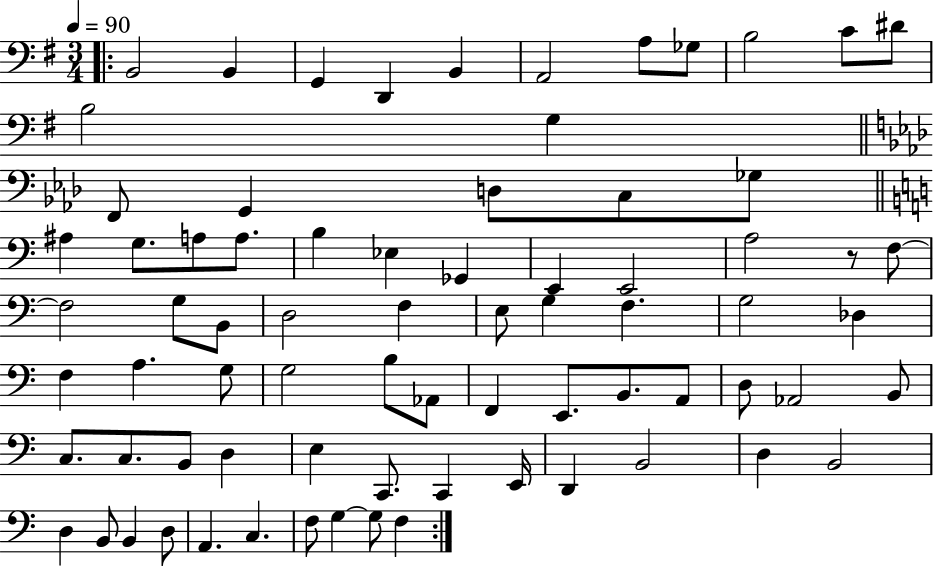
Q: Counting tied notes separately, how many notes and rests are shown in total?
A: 75